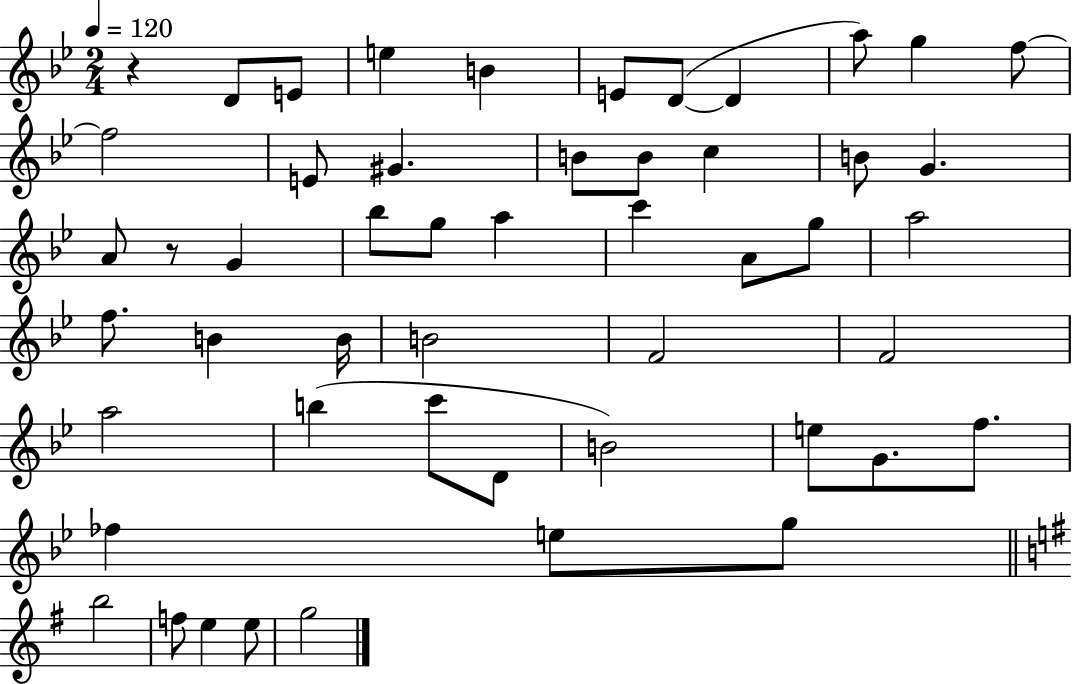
X:1
T:
M:2/4
L:1/8
Q:1/4=120
K:Bb
z2 D =E | =e2 =B2 | =E (D- D2 | a) g2 f- |
f4 | =E ^G3 | =B =B c2 | =B G3 |
A z G2 | b g a2 | c'2 A g | a4 |
f3/2 =B2 =B/2 | =B4 | F4 | F4 |
a4 | (=b2 c' D | =B4) | =e G3/2 f3/2 |
_f2 =e g ||
K:G
b4 | =f e2 e | g4 |]